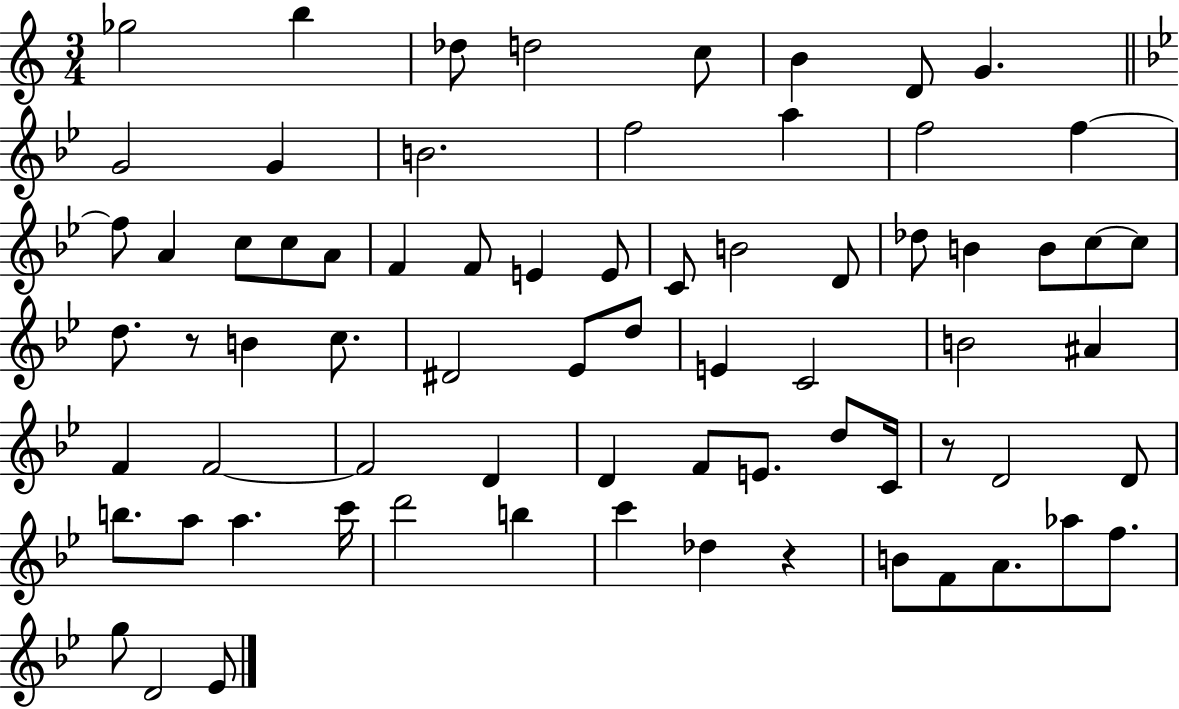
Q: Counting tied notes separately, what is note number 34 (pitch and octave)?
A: B4